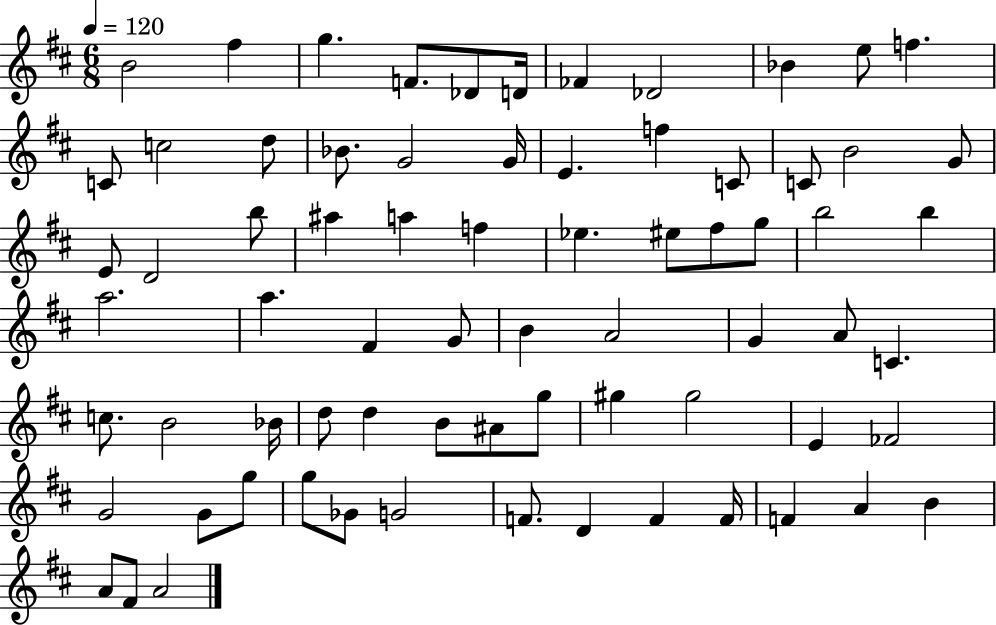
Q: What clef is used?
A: treble